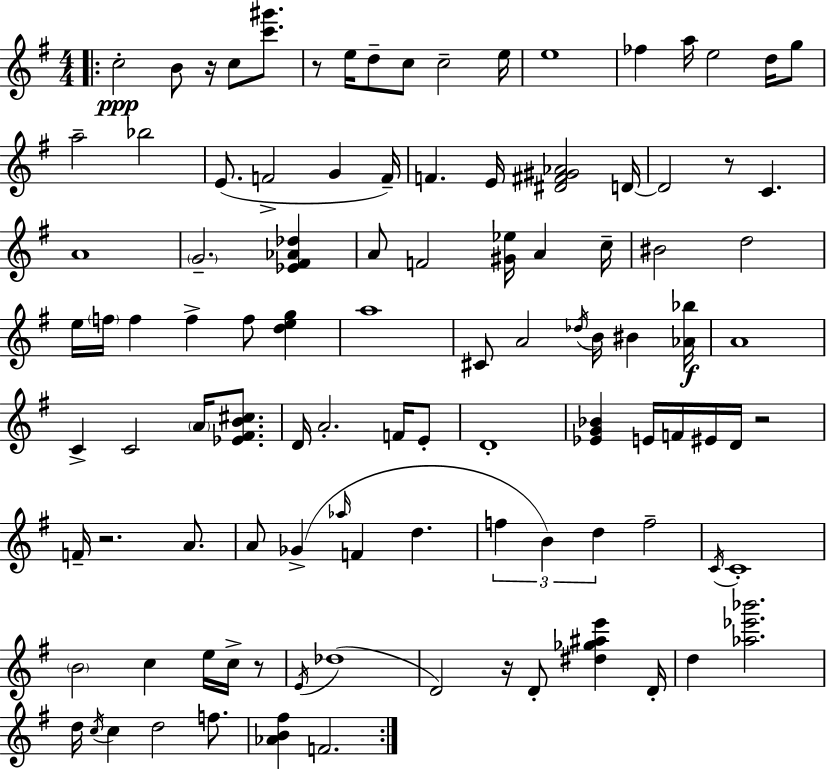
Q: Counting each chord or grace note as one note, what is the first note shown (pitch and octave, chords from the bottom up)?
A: C5